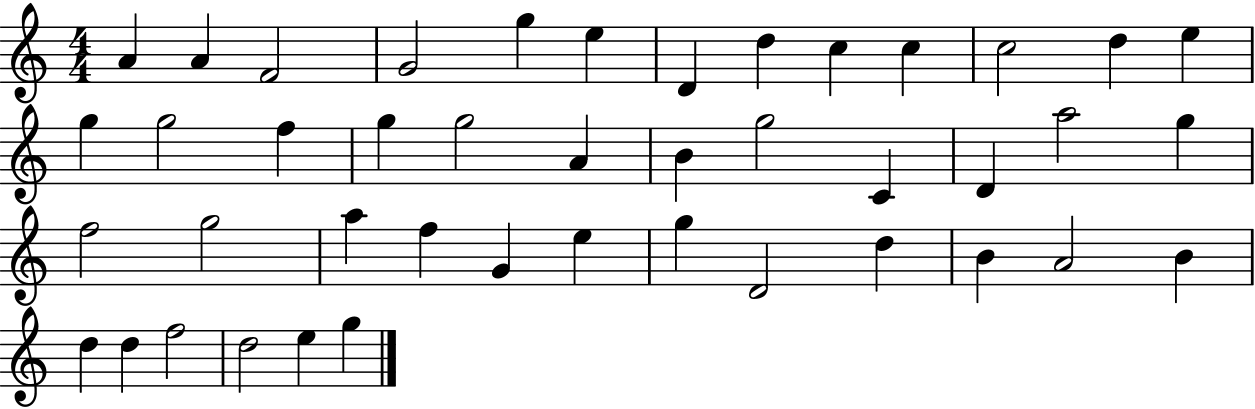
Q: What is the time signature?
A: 4/4